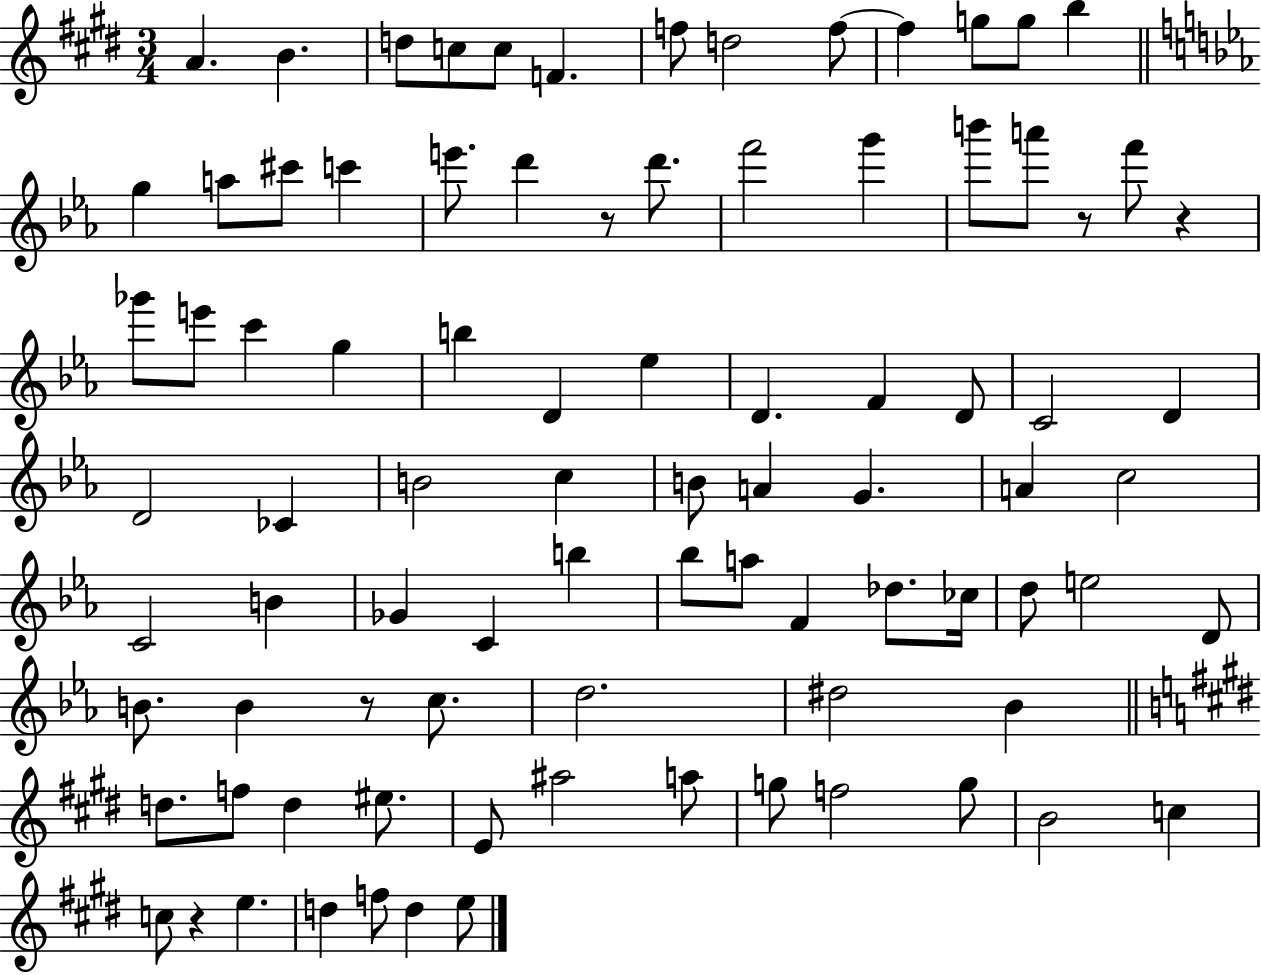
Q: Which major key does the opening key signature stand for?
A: E major